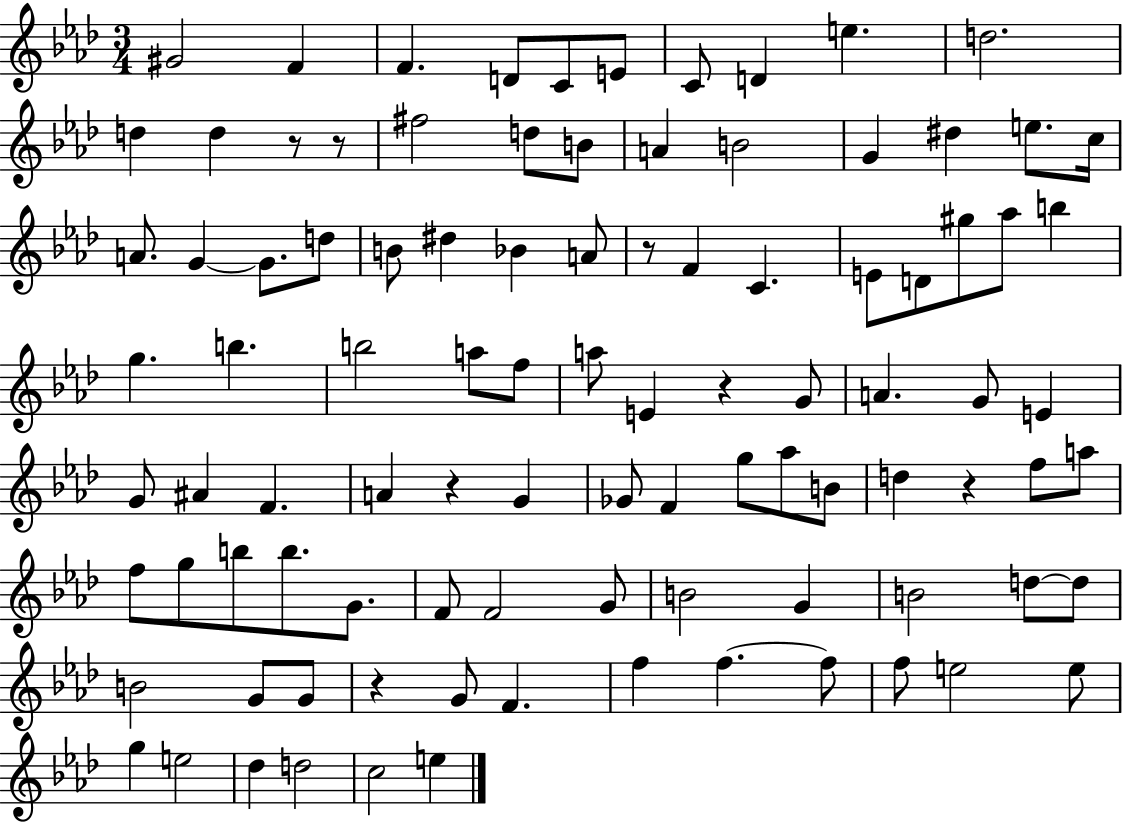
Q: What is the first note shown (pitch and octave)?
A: G#4